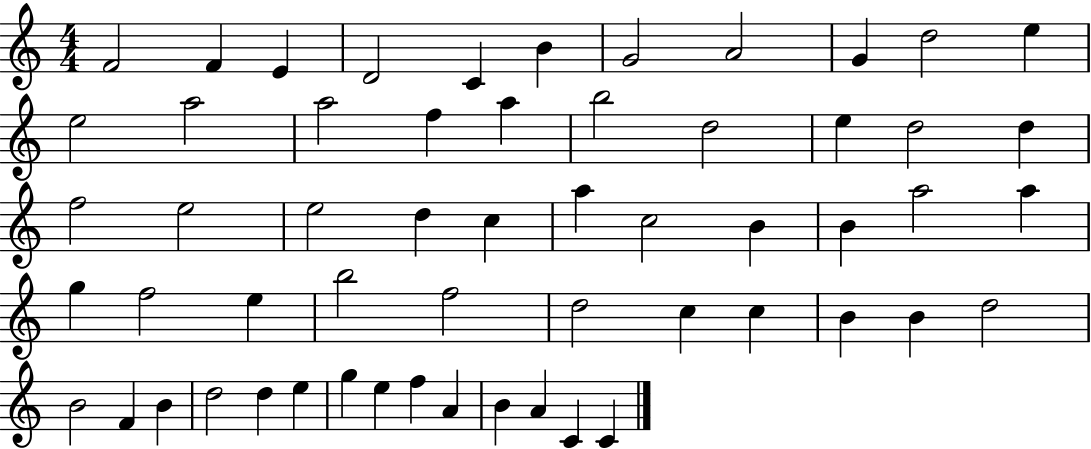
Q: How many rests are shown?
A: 0